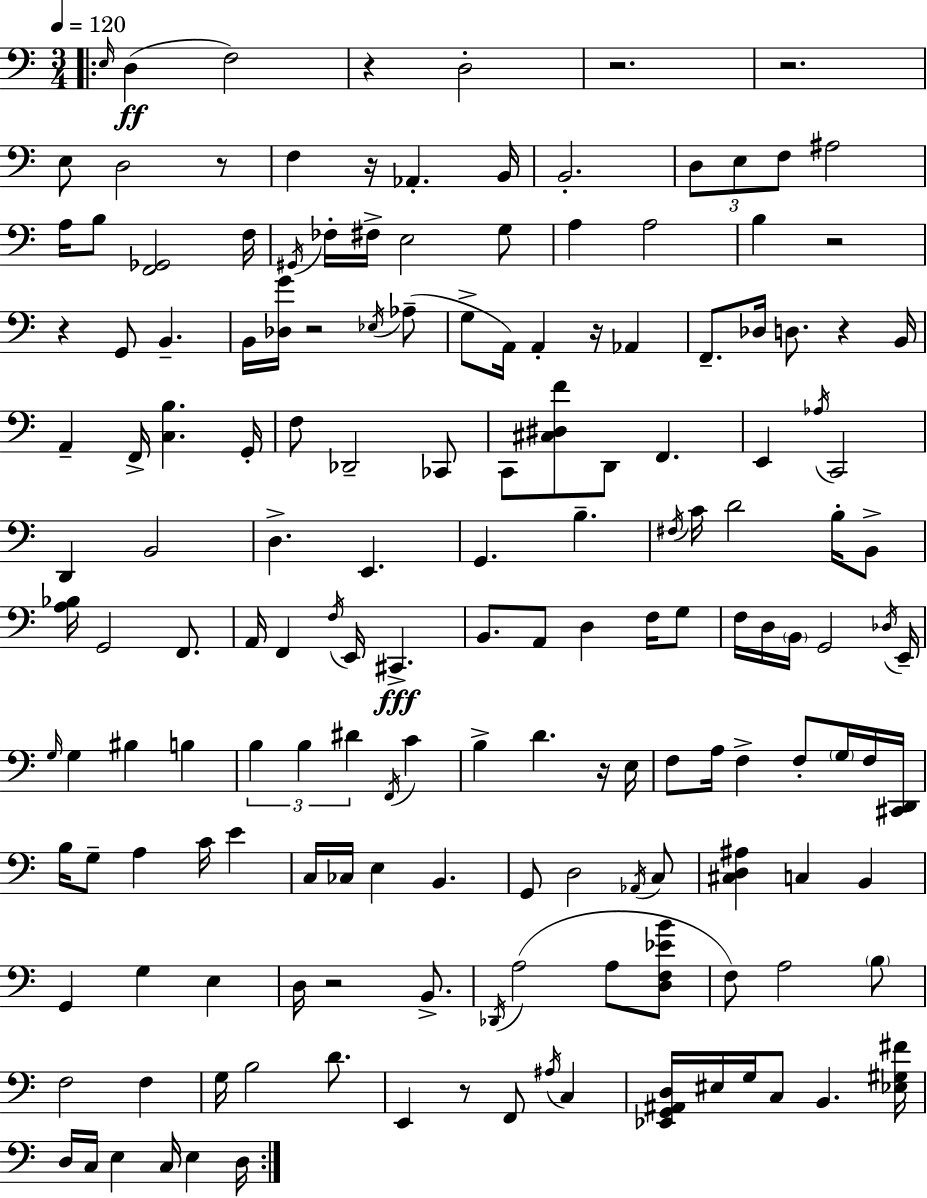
X:1
T:
M:3/4
L:1/8
Q:1/4=120
K:Am clef=bass
|: {E,/2} (!ff!D,2 F,4) | z2 .D,4 | z6 | z6 |
E, D,4 z | F,2 z/2 ._A,,3 B,,/2 | .B,,6 | (3D, E, F, ^A,4 |
A,/2 B, [F,,_G,,]4 F,/2 | {/^G,,/2} ._F,/2 !accent!^F,/2 E,4 =G, | A,2 A,4 | B,2 z4 |
z2 G,, !tenuto!B,,3 | B,,/2 [_D,G]/2 z4 {/_E,/2} (!tenuto!_A, | !accent!G, A,,/2) .A,,2 z/2 _A,,2 | !tenuto!F,,3/2 _D,/2 =D,3/2 z2 B,,/2 |
!tenuto!A,,2 !accent!F,,/2 [C,B,]3 .G,,/2 | F, !tenuto!_D,,4 _C,, | C,, [^C,^D,F] =D,, F,,3 | E,,2 {/_A,/2} C,,4 |
D,,2 B,,4 | !accent!D,3 E,,3 | G,,3 !tenuto!B,3 | {/^F,/2} C/2 D4 .B,/2 !accent!B,, |
[A,_B,]/2 G,,4 F,,3/2 | A,,/2 F,,2 {/F,/2} E,,/2 !fff!!accent!^C,,3 | B,,3/2 A,, D,2 F,/2 G, | F,/2 D,/2 B,,/2 G,,4 {/_D,/2} !tenuto!E,,/2 |
{G,/2} G,2 ^B,2 =B,2 | (3B,2 B,2 ^D2 {/F,,/2} C2 | !accent!B,2 D3 z/2 E,/2 | F, A,/2 !accent!F,2 .F, G,/2 F,/2 [^C,,D,,]/2 |
B,/2 !tenuto!G, A,2 C/2 E2 | C,/2 _C,/2 E,2 B,,3 | G,, D,4 {/_A,,/2} C, | [^C,D,^A,]2 =C,2 B,,2 |
G,,2 G,2 E,2 | D,/2 z4 !accent!B,,3/2 | {/_D,,/2} (A,4 A, [=D,F,_EB] | F,) A,4 B, |
F,4 F,2 | G,/2 B,4 D3/2 | E,,2 z F,, {/^A,/2} C,2 | [_E,,G,,^A,,D,]/2 ^E,/2 G,/2 C, B,,3 [_E,^G,^F]/2 |
D,/2 C,/2 E,2 C,/2 E,2 D,/2 :|